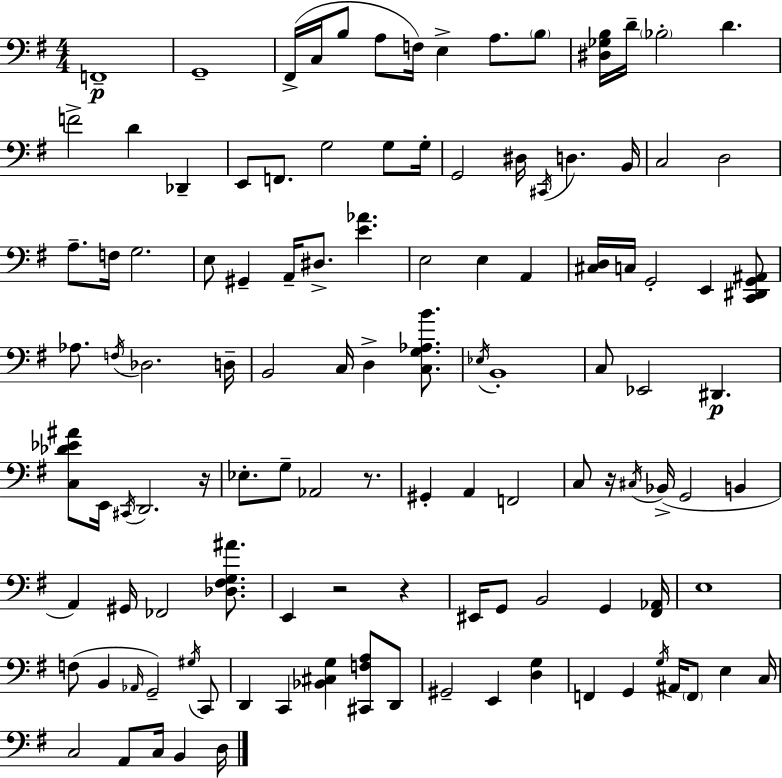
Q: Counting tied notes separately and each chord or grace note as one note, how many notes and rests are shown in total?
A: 115